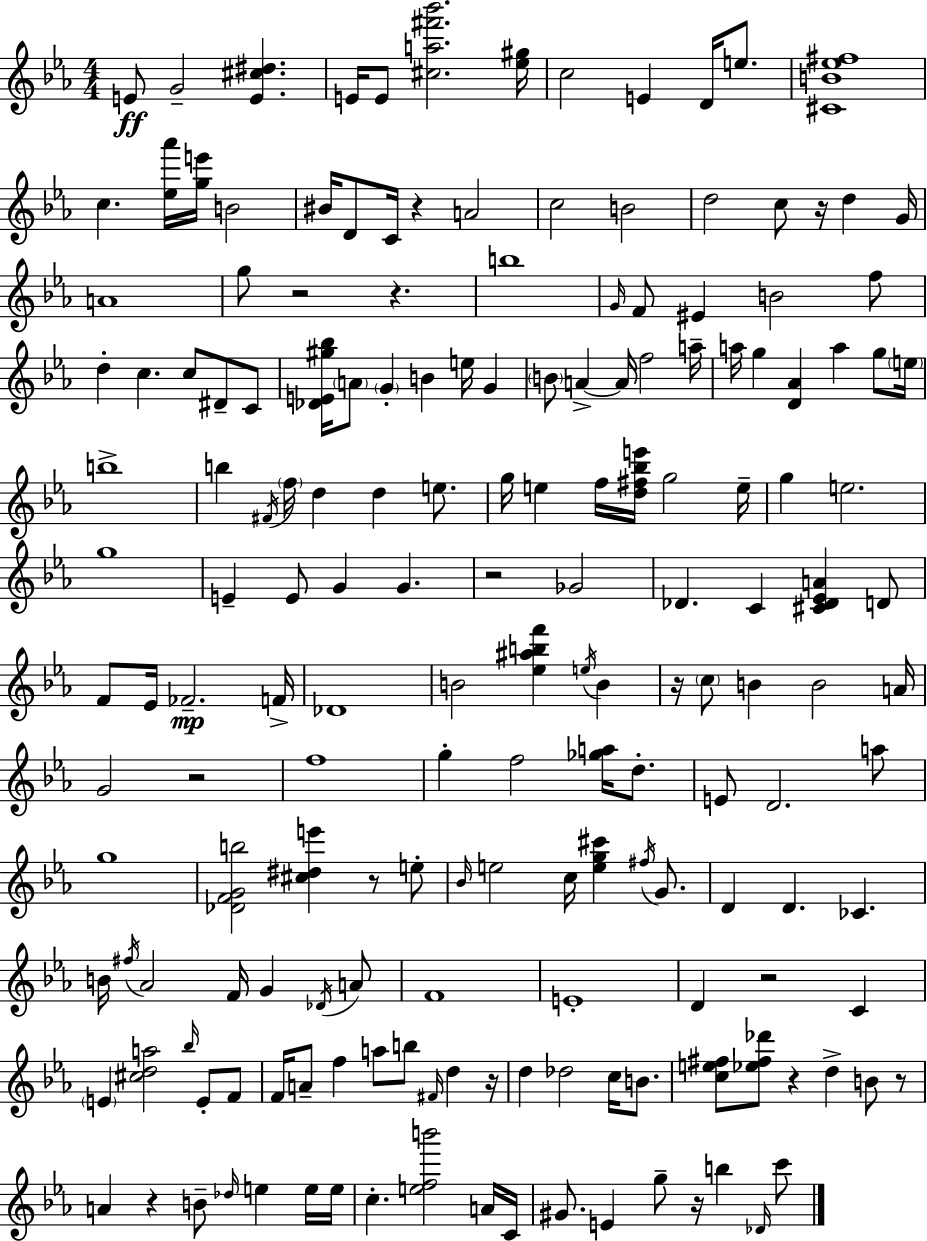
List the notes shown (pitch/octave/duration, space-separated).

E4/e G4/h [E4,C#5,D#5]/q. E4/s E4/e [C#5,A5,F#6,Bb6]/h. [Eb5,G#5]/s C5/h E4/q D4/s E5/e. [C#4,B4,Eb5,F#5]/w C5/q. [Eb5,Ab6]/s [G5,E6]/s B4/h B#4/s D4/e C4/s R/q A4/h C5/h B4/h D5/h C5/e R/s D5/q G4/s A4/w G5/e R/h R/q. B5/w {G4/s} F4/e E#4/q B4/h F5/e D5/q C5/q. C5/e D#4/e C4/e [Db4,E4,G#5,Bb5]/s A4/e G4/q B4/q E5/s G4/q B4/e A4/q A4/s F5/h A5/s A5/s G5/q [D4,Ab4]/q A5/q G5/e E5/s B5/w B5/q {F#4/s} F5/s D5/q D5/q E5/e. G5/s E5/q F5/s [D5,F#5,Bb5,E6]/s G5/h E5/s G5/q E5/h. G5/w E4/q E4/e G4/q G4/q. R/h Gb4/h Db4/q. C4/q [C#4,Db4,Eb4,A4]/q D4/e F4/e Eb4/s Fb4/h. F4/s Db4/w B4/h [Eb5,A#5,B5,F6]/q {E5/s} B4/q R/s C5/e B4/q B4/h A4/s G4/h R/h F5/w G5/q F5/h [Gb5,A5]/s D5/e. E4/e D4/h. A5/e G5/w [Db4,F4,G4,B5]/h [C#5,D#5,E6]/q R/e E5/e {Bb4/s} E5/h C5/s [E5,G5,C#6]/q {F#5/s} G4/e. D4/q D4/q. Cb4/q. B4/s {F#5/s} Ab4/h F4/s G4/q {Db4/s} A4/e F4/w E4/w D4/q R/h C4/q E4/q [C#5,D5,A5]/h {Bb5/s} E4/e F4/e F4/s A4/e F5/q A5/e B5/e {F#4/s} D5/q R/s D5/q Db5/h C5/s B4/e. [C5,E5,F#5]/e [Eb5,F#5,Db6]/e R/q D5/q B4/e R/e A4/q R/q B4/e {Db5/s} E5/q E5/s E5/s C5/q. [E5,F5,B6]/h A4/s C4/s G#4/e. E4/q G5/e R/s B5/q {Db4/s} C6/e